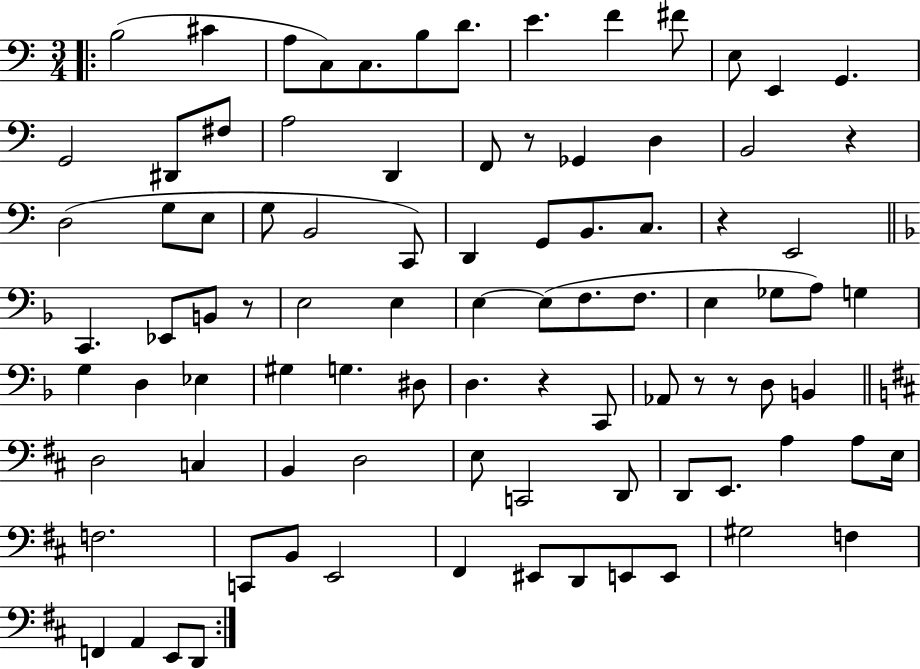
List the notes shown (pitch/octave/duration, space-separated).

B3/h C#4/q A3/e C3/e C3/e. B3/e D4/e. E4/q. F4/q F#4/e E3/e E2/q G2/q. G2/h D#2/e F#3/e A3/h D2/q F2/e R/e Gb2/q D3/q B2/h R/q D3/h G3/e E3/e G3/e B2/h C2/e D2/q G2/e B2/e. C3/e. R/q E2/h C2/q. Eb2/e B2/e R/e E3/h E3/q E3/q E3/e F3/e. F3/e. E3/q Gb3/e A3/e G3/q G3/q D3/q Eb3/q G#3/q G3/q. D#3/e D3/q. R/q C2/e Ab2/e R/e R/e D3/e B2/q D3/h C3/q B2/q D3/h E3/e C2/h D2/e D2/e E2/e. A3/q A3/e E3/s F3/h. C2/e B2/e E2/h F#2/q E#2/e D2/e E2/e E2/e G#3/h F3/q F2/q A2/q E2/e D2/e